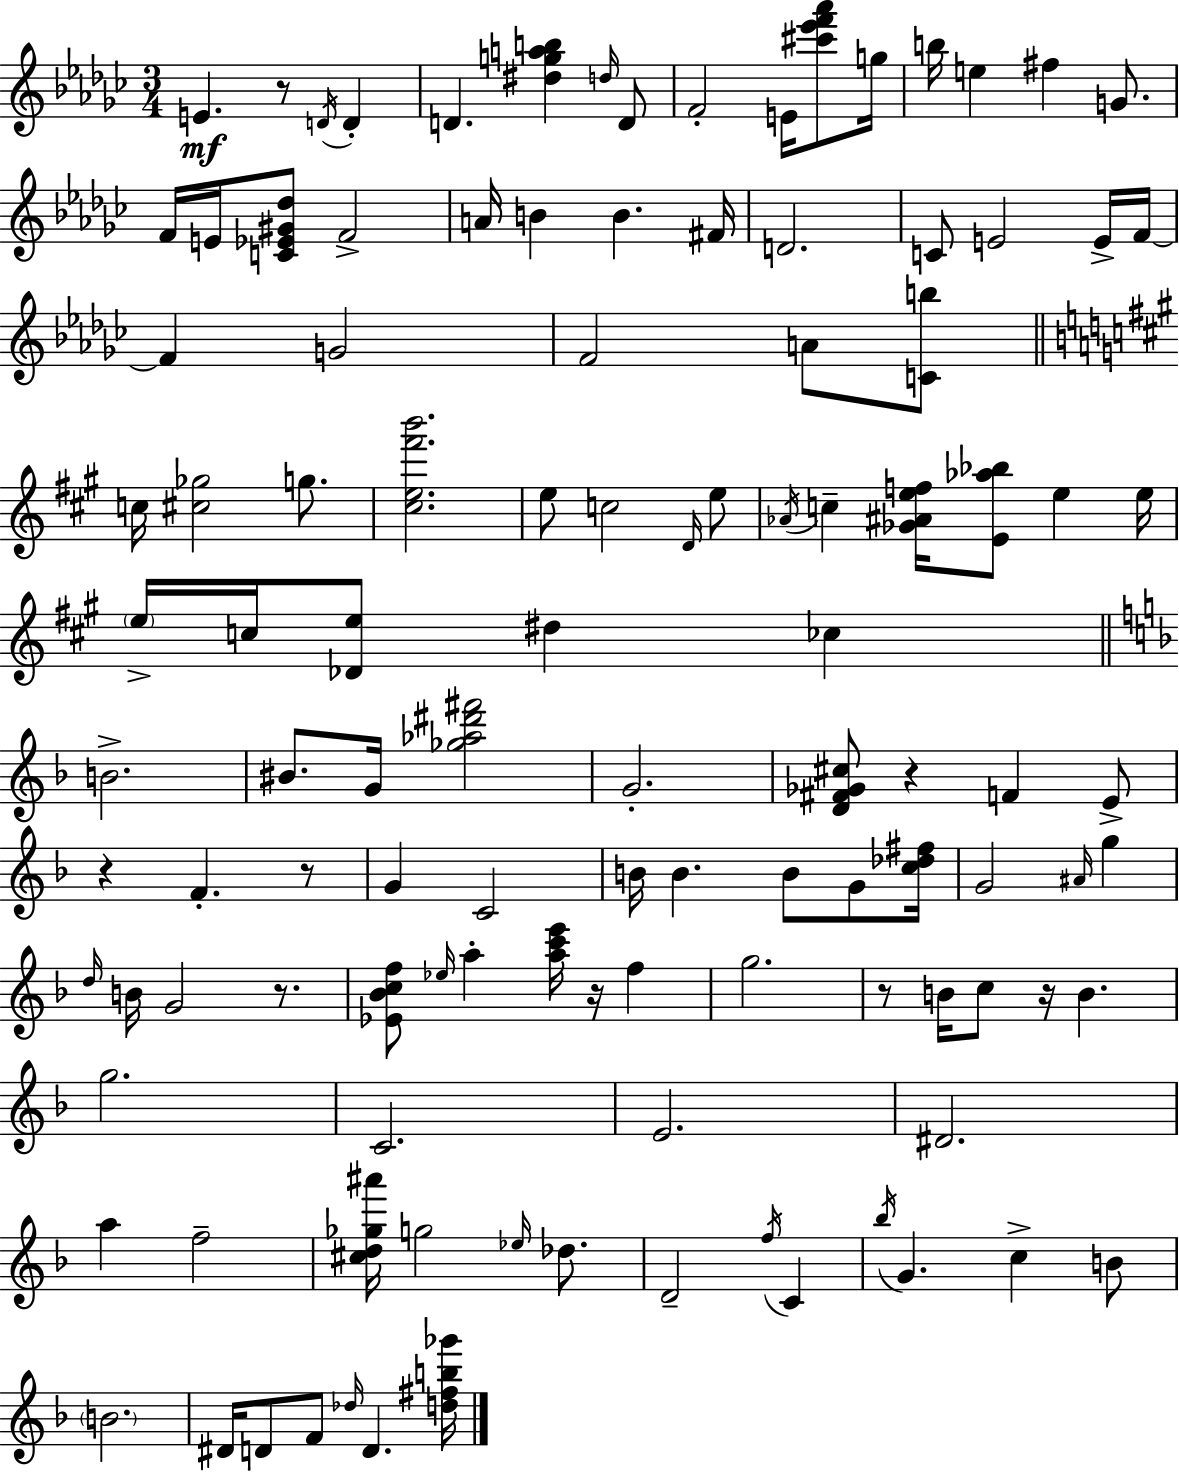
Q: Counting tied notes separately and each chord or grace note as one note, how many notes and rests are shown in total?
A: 115